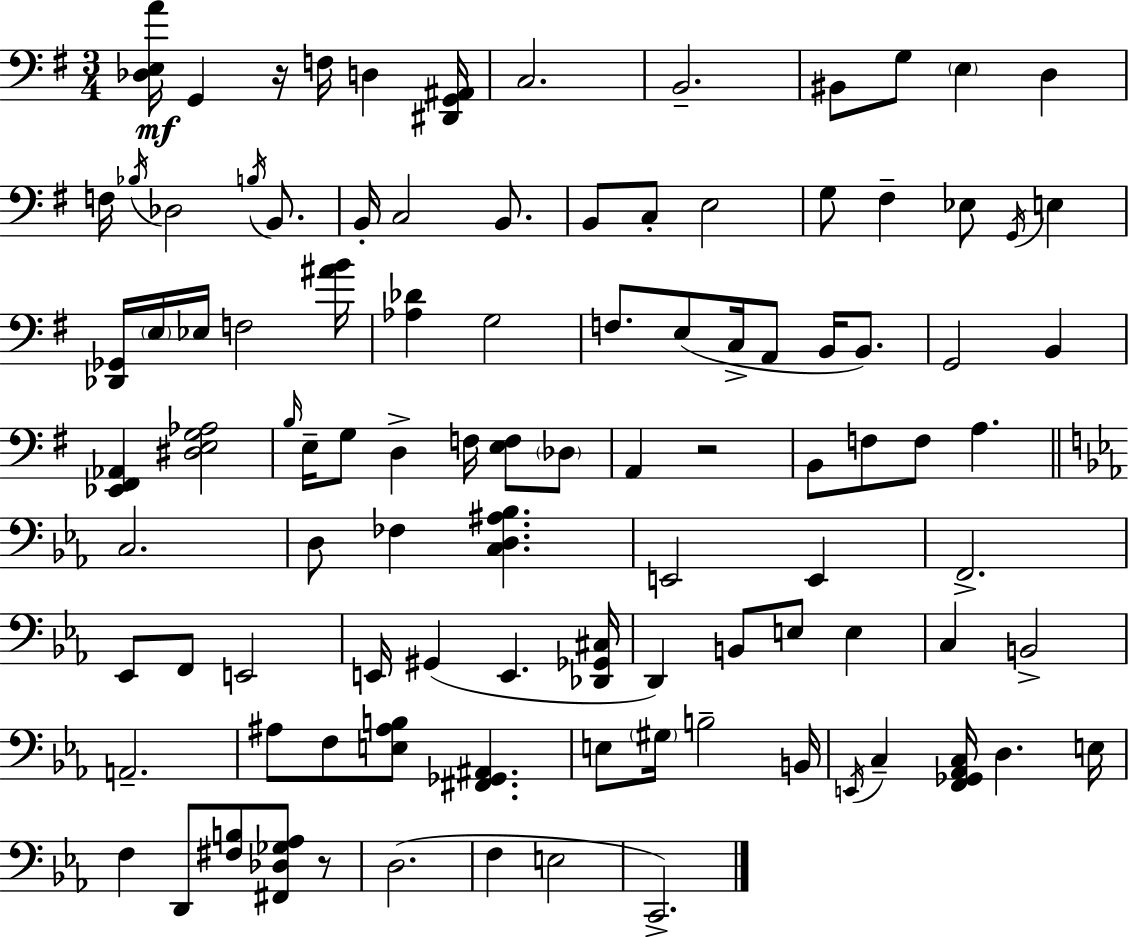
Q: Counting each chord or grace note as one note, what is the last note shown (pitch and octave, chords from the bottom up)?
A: C2